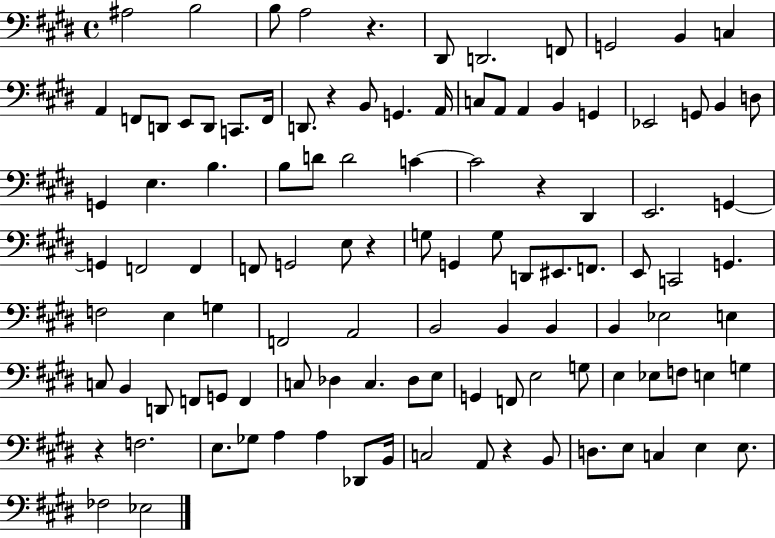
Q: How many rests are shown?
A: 6